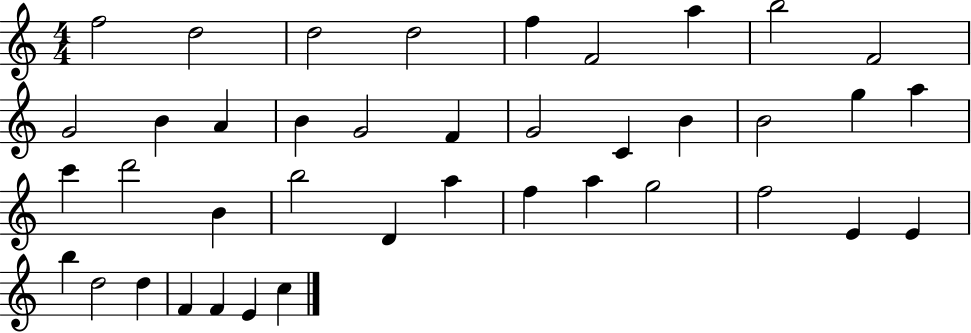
X:1
T:
M:4/4
L:1/8
K:C
f4 d4 | d4 d4 | f2 F4 a2 | b4 F4 |
G4 B2 A2 | B2 G4 F2 | G4 C2 B2 | B4 g2 a2 |
c'2 d'4 B2 | b4 D2 a2 | f2 a2 g4 | f4 E2 E2 |
b2 d4 d2 | F2 F2 E2 c2 |]